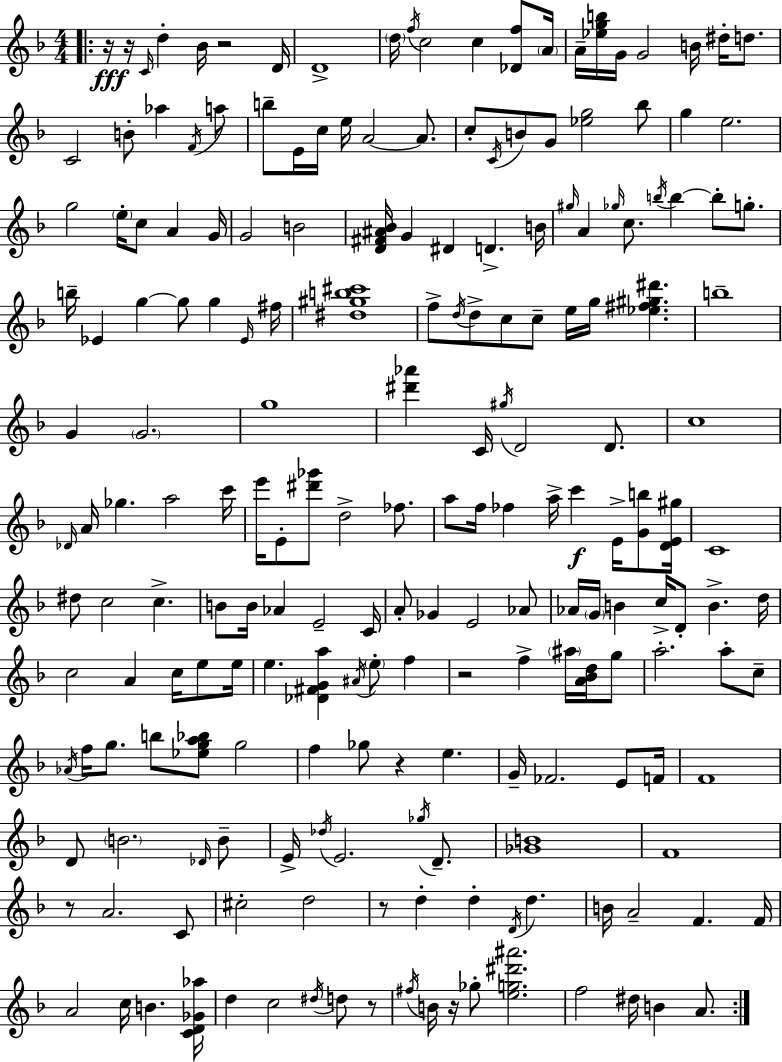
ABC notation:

X:1
T:
M:4/4
L:1/8
K:F
|: !fff!z/2 z/2 {C/2} .d2 B/2 z4 D/2 | !accent!D8 | d/2 {/f/2} c4 c2 [_Df] A/2 | !tenuto!A/2 [_eg=b]/2 G/2 G4 =B/2 .^d/2 =d3/2 |
C4 .=B _a2 {/F/2} =a | !tenuto!=b E/2 c/2 e/2 A4- A3/2 | .c {/C/2} =B G [_eg]4 _b | g2 e6 |
g4 .e/2 c A2 G/2 | G4 =B4 | [D^F^AB]/2 G2 ^D2 !accent!=D3 =B/2 | {^g/2} A2 {_g/2} c3/2 {/=b/2} =b2- .=b .=g3/2 |
!tenuto!=b/2 _E2 g2- g g2 {_E/2} ^f/2 | [^d^g=b^c']8 | !accent!f {/d/2} !accent!d c !tenuto!c e/2 g/2 [_e^f^g^d']3 | !tenuto!=b8 |
G2 G6 | g8 | [^d'_a']2 C/2 {/^g/2} =D4 =D3/2 | c8 |
{_D/2} A/2 _g3 a4 c'/2 | e'/2 .E [^d'_g'] !accent!=d4 _f3/2 | a f/2 _f2 !accent!a/2 !f!c'2 !accent!E/2 [G=b] [DE^g]/2 | C8 |
^d c4 !accent!c3 | =B =B/2 _A2 !tenuto!E4 C/2 | .A _G2 E4 _A | _A/2 G/2 =B2 !accent!c/2 .D !accent!=B3 d/2 |
c4 A2 c/2 e e/2 | e3 [_D^FGa]2 {/^A/2} .e =f2 | z4 !accent!f2 ^a/2 [=ABd]/2 g | .a6 .a !tenuto!c |
{/_A/2} f/2 g3/2 =b [_eg=a_b] g4 | f2 _g z2 e3 | !tenuto!G/2 _F6 E =F/2 | F8 |
D =B6 {_D/2} !tenuto!=B | !accent!E/2 {/_d/2} E6 {/_g/2} !tenuto!=D3/2 | [_G=B]8 | F8 |
z A6 C | .^c4 d4 | z .d2 .d2 {/D/2} d3 | =B/2 !tenuto!A4 F3 F/2 |
A4 c/2 =B3 [CD_G_a]/2 | d2 c4 {/^d/2} =d z | {/^f/2} =B/2 z/2 ._g [e=g^d'^a']6 | f4 ^d/2 =B2 A3/2 :|